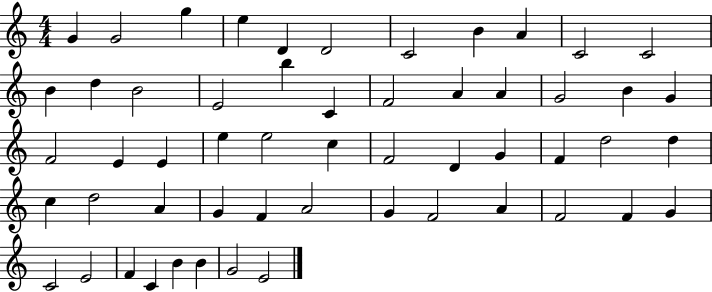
{
  \clef treble
  \numericTimeSignature
  \time 4/4
  \key c \major
  g'4 g'2 g''4 | e''4 d'4 d'2 | c'2 b'4 a'4 | c'2 c'2 | \break b'4 d''4 b'2 | e'2 b''4 c'4 | f'2 a'4 a'4 | g'2 b'4 g'4 | \break f'2 e'4 e'4 | e''4 e''2 c''4 | f'2 d'4 g'4 | f'4 d''2 d''4 | \break c''4 d''2 a'4 | g'4 f'4 a'2 | g'4 f'2 a'4 | f'2 f'4 g'4 | \break c'2 e'2 | f'4 c'4 b'4 b'4 | g'2 e'2 | \bar "|."
}